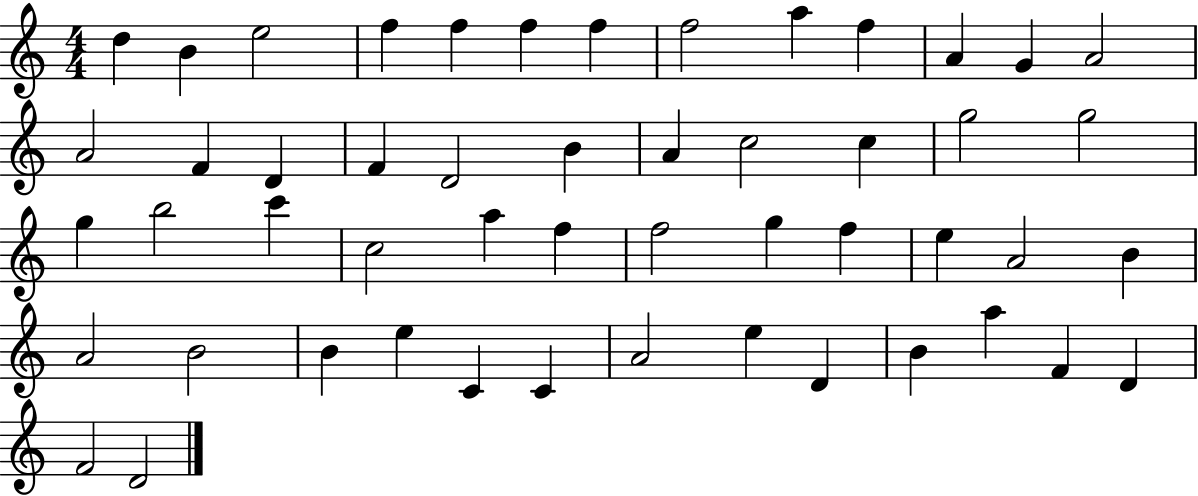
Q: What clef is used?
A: treble